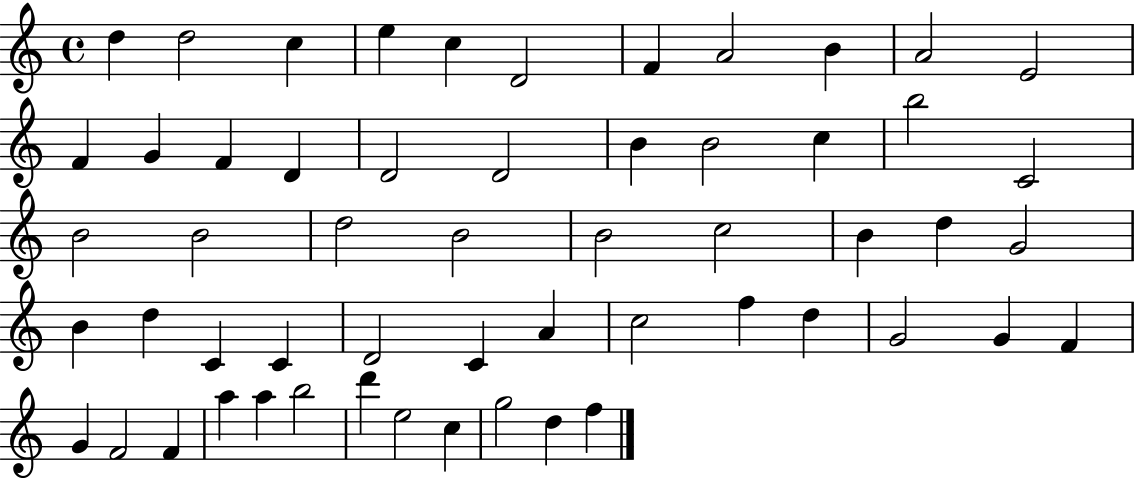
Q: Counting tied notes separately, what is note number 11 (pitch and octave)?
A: E4